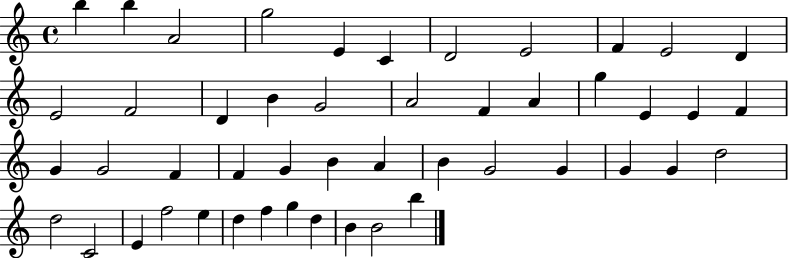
X:1
T:
M:C
L:1/8
K:C
b2 b2 A4 | g4 E2 C2 | D4 E4 | F2 E4 D2 |
E4 F4 | D2 B2 G4 | A4 F2 A2 | g2 E2 E2 F2 |
G2 G4 F2 | F2 G2 B2 A2 | B2 G4 G2 | G2 G2 d4 |
d4 C4 | E2 f4 e2 | d2 f2 g2 d2 | B2 B4 b2 |]